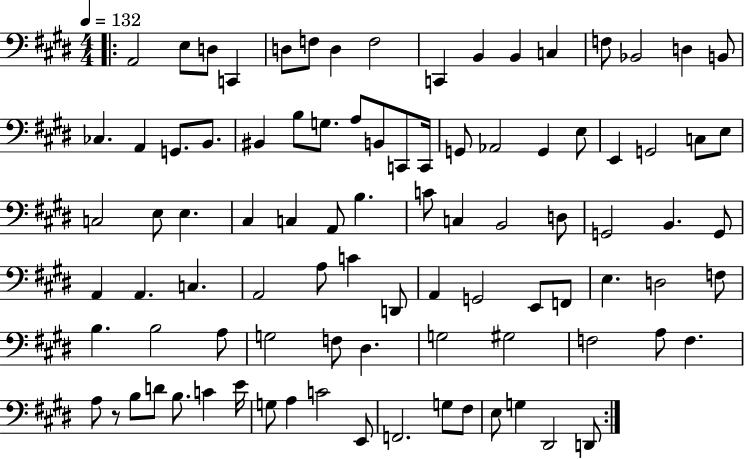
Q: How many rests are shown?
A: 1